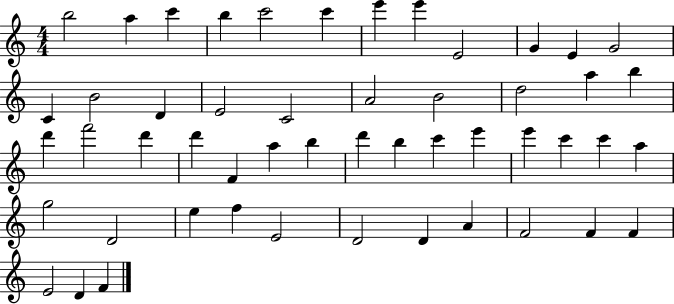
{
  \clef treble
  \numericTimeSignature
  \time 4/4
  \key c \major
  b''2 a''4 c'''4 | b''4 c'''2 c'''4 | e'''4 e'''4 e'2 | g'4 e'4 g'2 | \break c'4 b'2 d'4 | e'2 c'2 | a'2 b'2 | d''2 a''4 b''4 | \break d'''4 f'''2 d'''4 | d'''4 f'4 a''4 b''4 | d'''4 b''4 c'''4 e'''4 | e'''4 c'''4 c'''4 a''4 | \break g''2 d'2 | e''4 f''4 e'2 | d'2 d'4 a'4 | f'2 f'4 f'4 | \break e'2 d'4 f'4 | \bar "|."
}